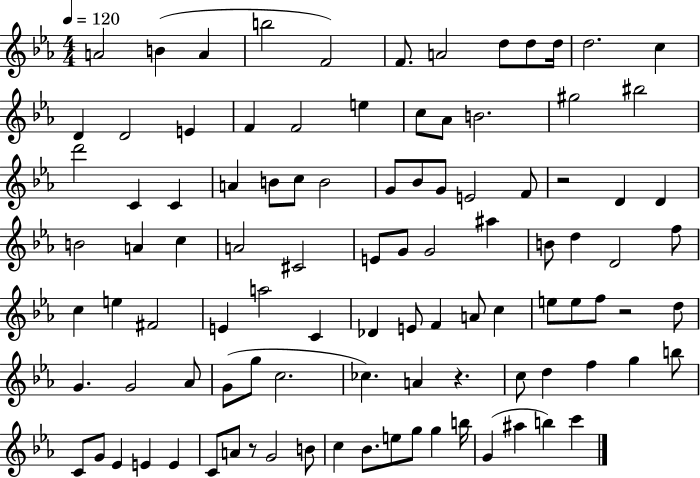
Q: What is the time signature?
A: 4/4